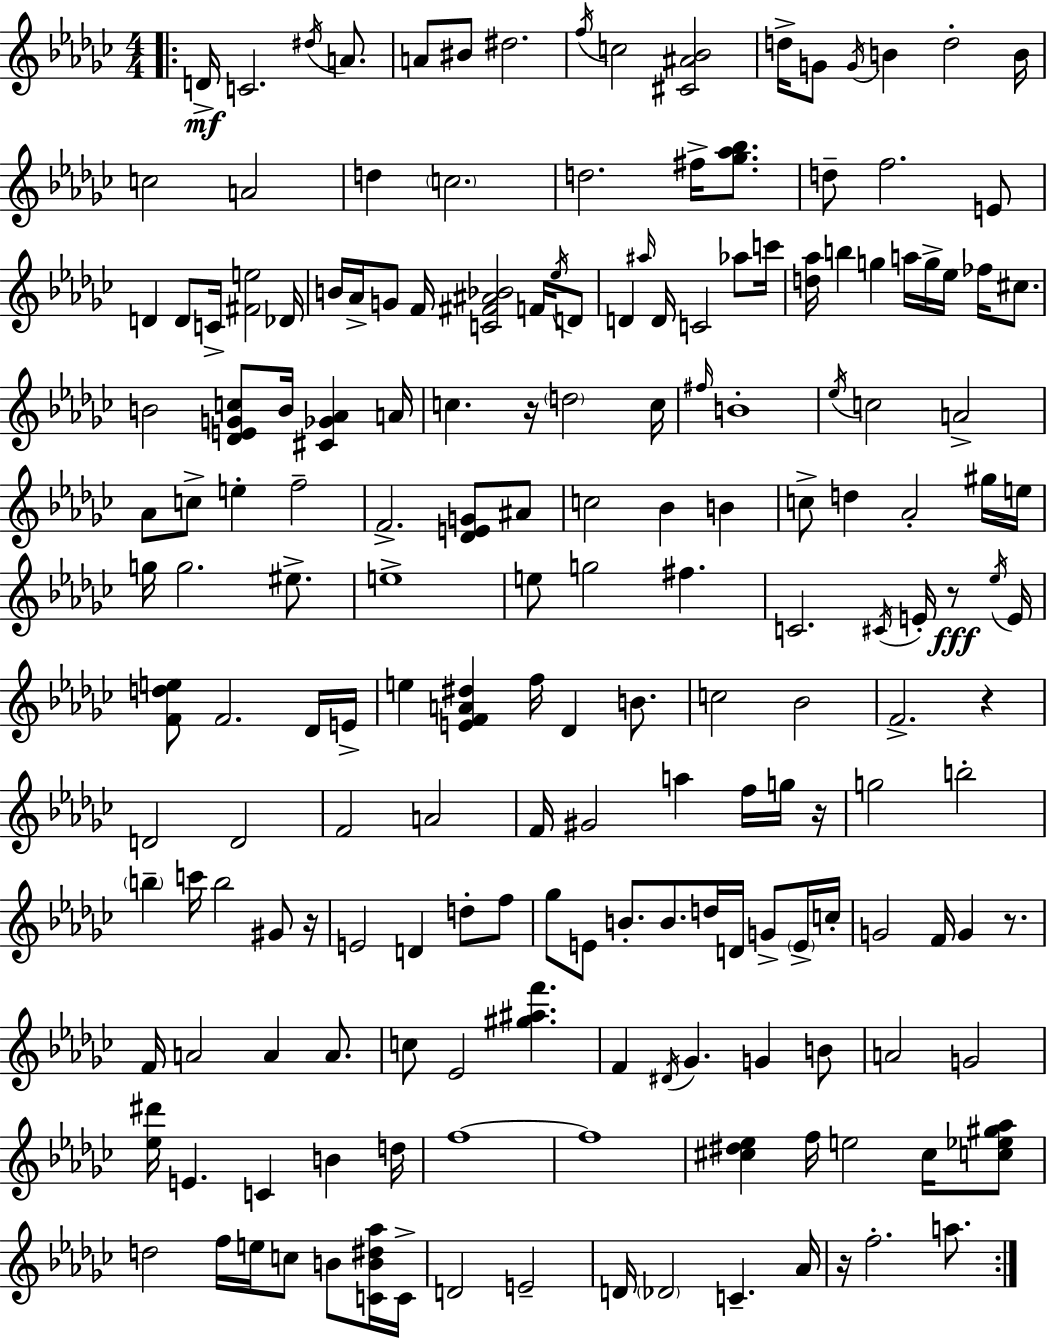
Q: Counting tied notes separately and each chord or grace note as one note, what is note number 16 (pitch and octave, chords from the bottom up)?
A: B4